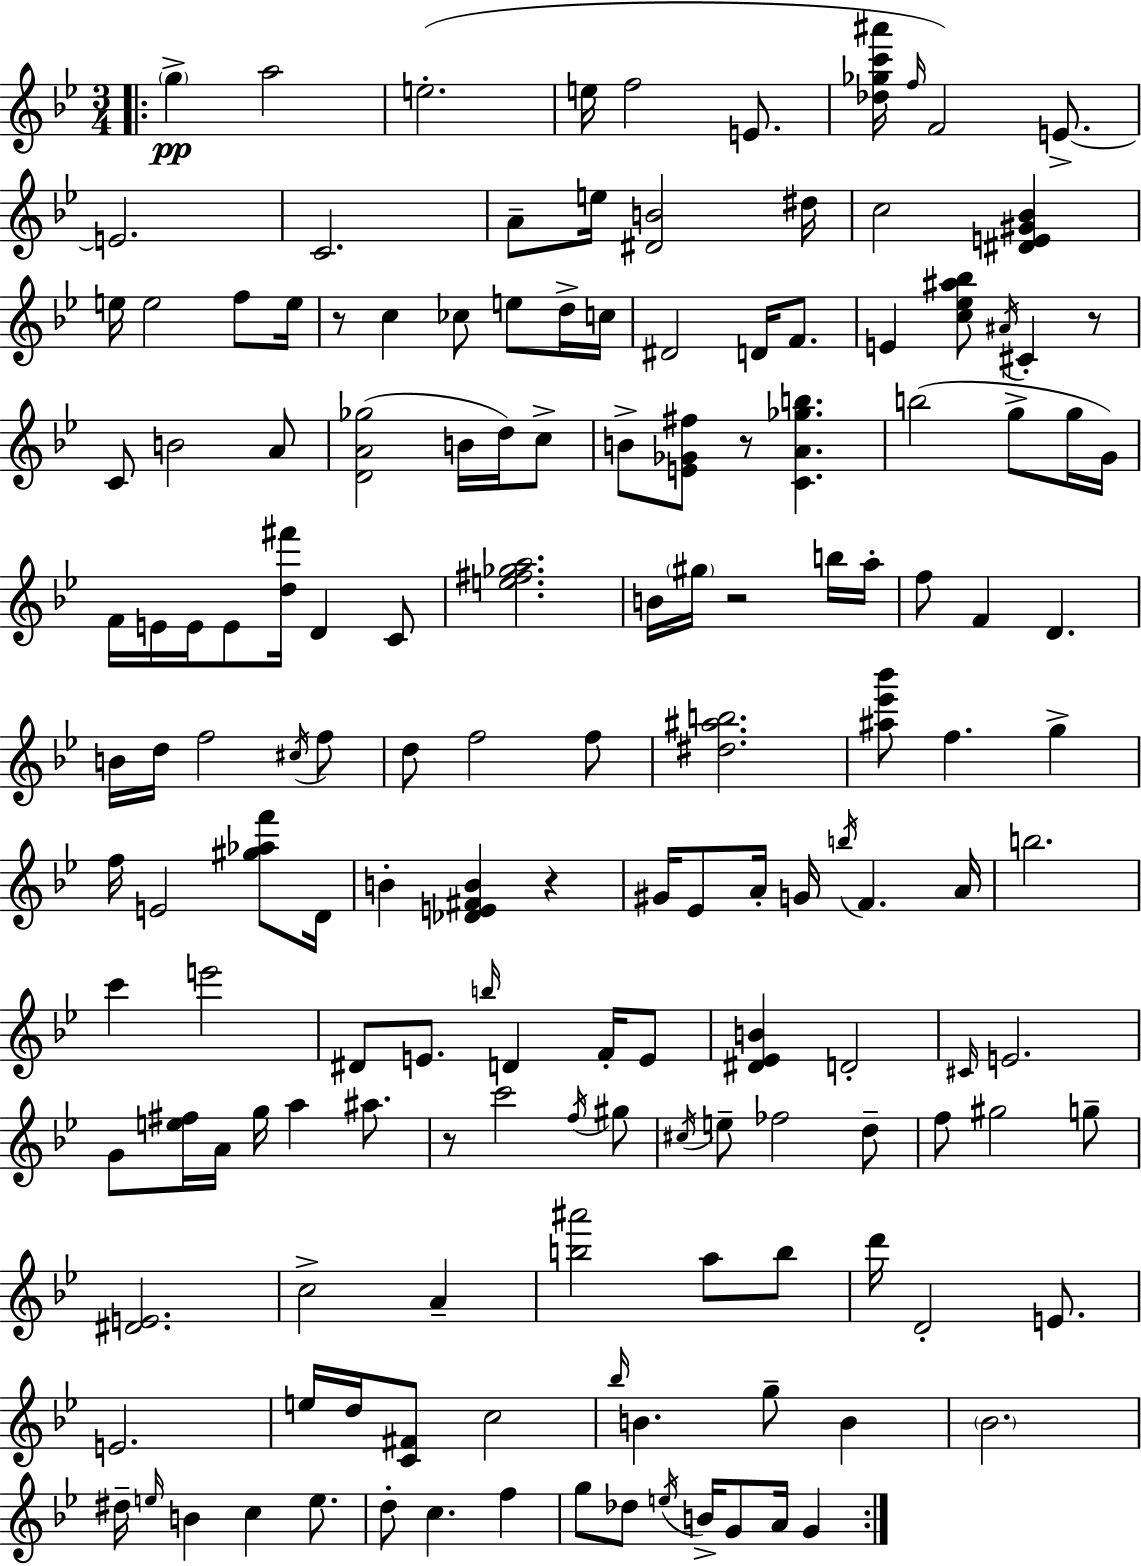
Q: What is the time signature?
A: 3/4